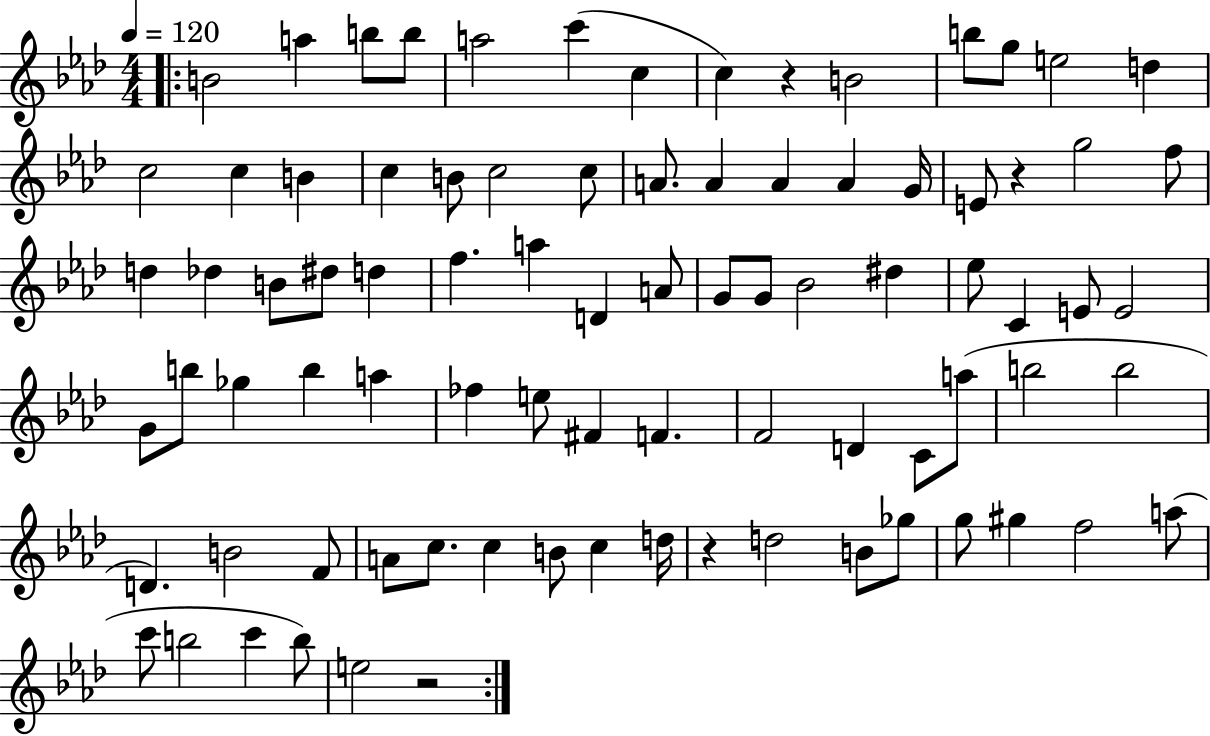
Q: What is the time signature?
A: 4/4